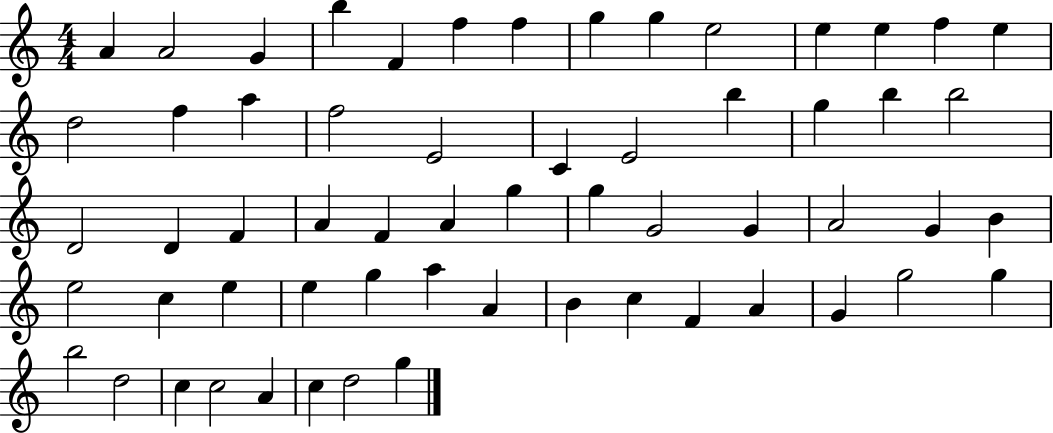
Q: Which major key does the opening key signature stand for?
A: C major